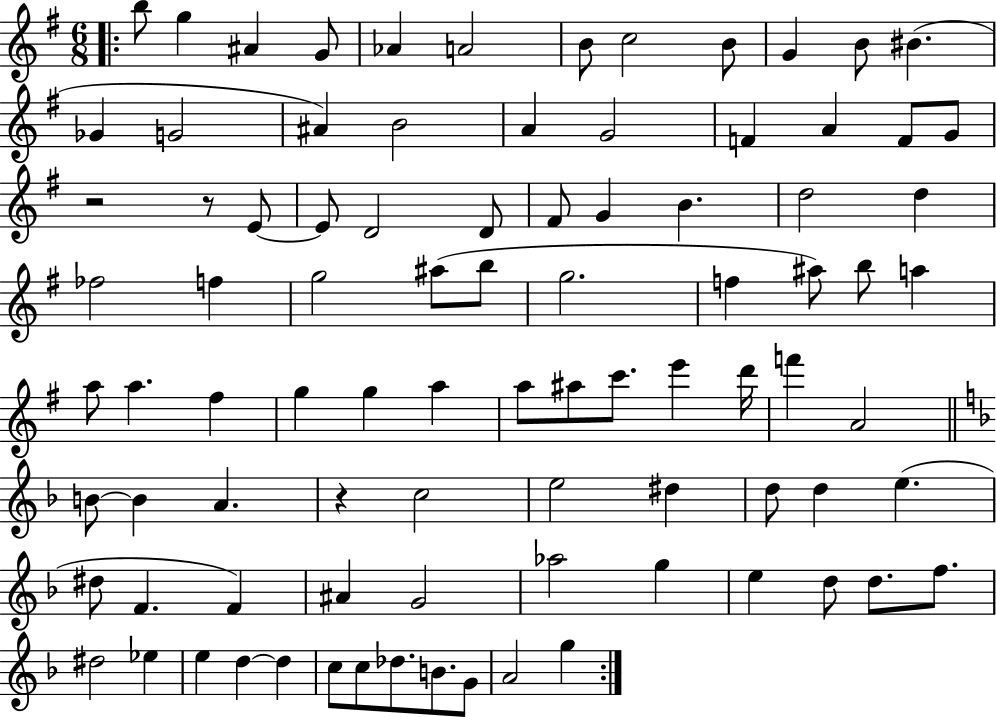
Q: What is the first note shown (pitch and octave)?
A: B5